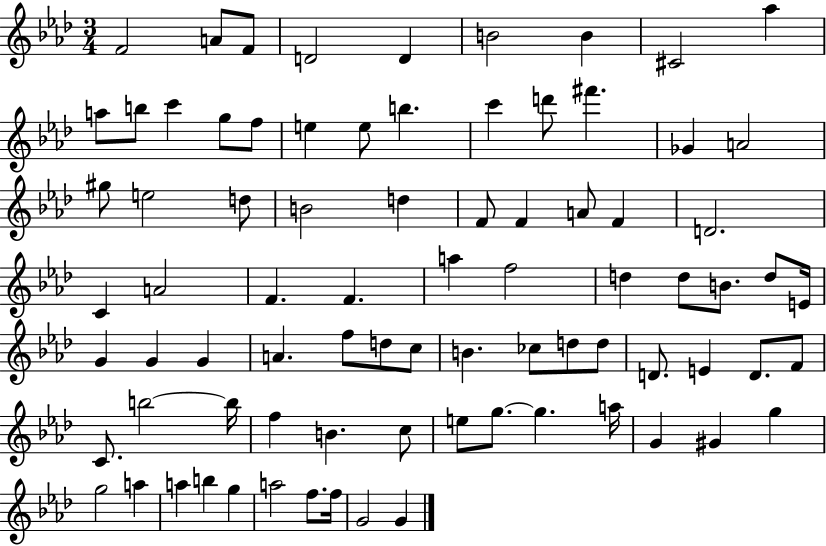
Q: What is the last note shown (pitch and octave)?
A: G4